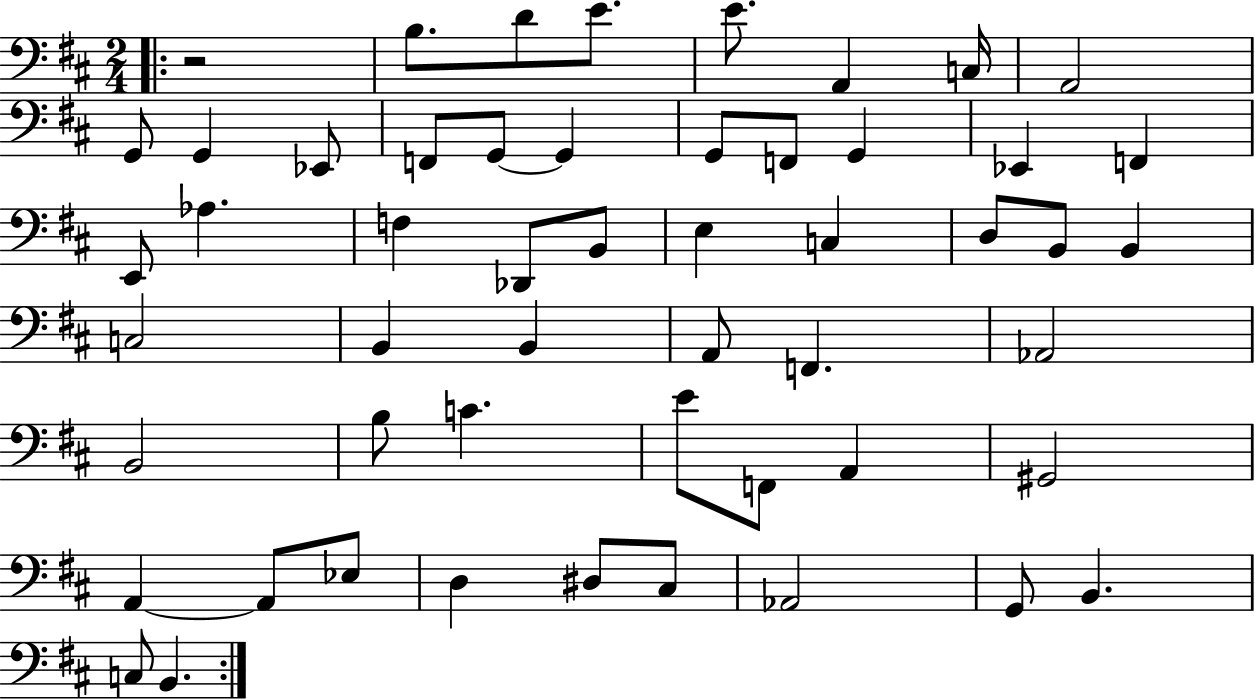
R/h B3/e. D4/e E4/e. E4/e. A2/q C3/s A2/h G2/e G2/q Eb2/e F2/e G2/e G2/q G2/e F2/e G2/q Eb2/q F2/q E2/e Ab3/q. F3/q Db2/e B2/e E3/q C3/q D3/e B2/e B2/q C3/h B2/q B2/q A2/e F2/q. Ab2/h B2/h B3/e C4/q. E4/e F2/e A2/q G#2/h A2/q A2/e Eb3/e D3/q D#3/e C#3/e Ab2/h G2/e B2/q. C3/e B2/q.